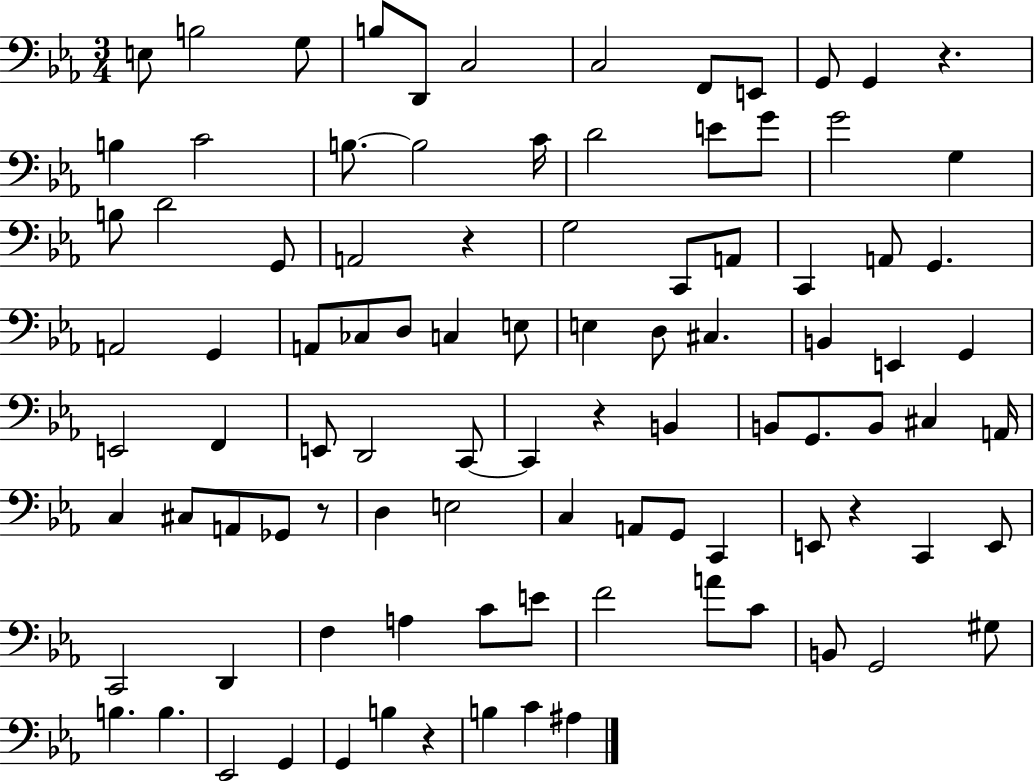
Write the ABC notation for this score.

X:1
T:
M:3/4
L:1/8
K:Eb clef=bass
=E, =B,4 G, | =B, D,, C,4 | C,4 F,, =E,, | G,, G,,2 z3 |
=B,2 C4 | =B,3/2- =B,4 C/2 | D4 =E G | G4 G,2 |
=B, D4 G,, | =A,,4 z2 | G,4 C,, =A,, | C,,2 =A,, G,,3 |
=A,,4 G,,2 | =A,, _C, D, =C,2 =E, | =E,2 D, ^C,3 | =B,,2 =E,,2 G,,2 |
=E,,4 F,,2 | =E,, D,,4 C,,- | C,,2 z2 =B,,2 | =B,, G,,3/2 =B,, ^C,2 =A,,/2 |
C,2 ^C, =A,, _G,, z | D,2 =E,4 | C,2 =A,, G,, C,,2 | =E,, z2 C,,2 =E,, |
C,,4 D,,2 | F,2 =A,2 C =E | F4 =A C | =B,, G,,4 ^G, |
=B,3 =B,3 | E,,4 G,,2 | G,,2 =B,2 z2 | =B,2 C2 ^A,2 |]